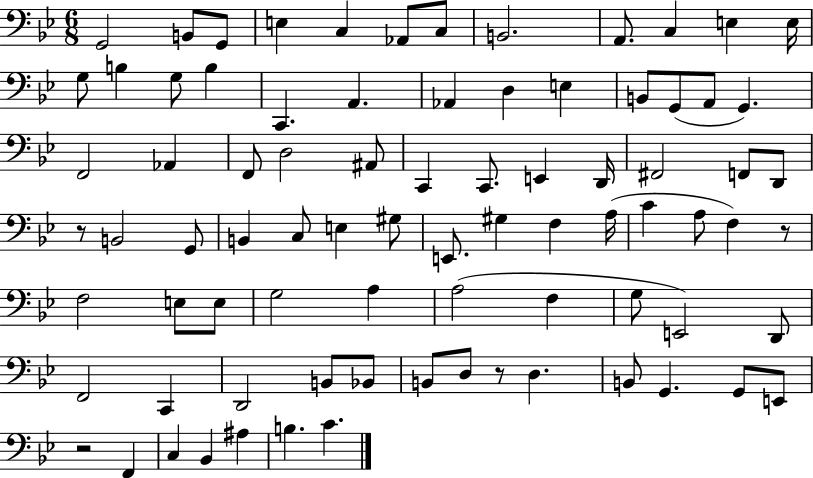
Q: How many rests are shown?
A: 4